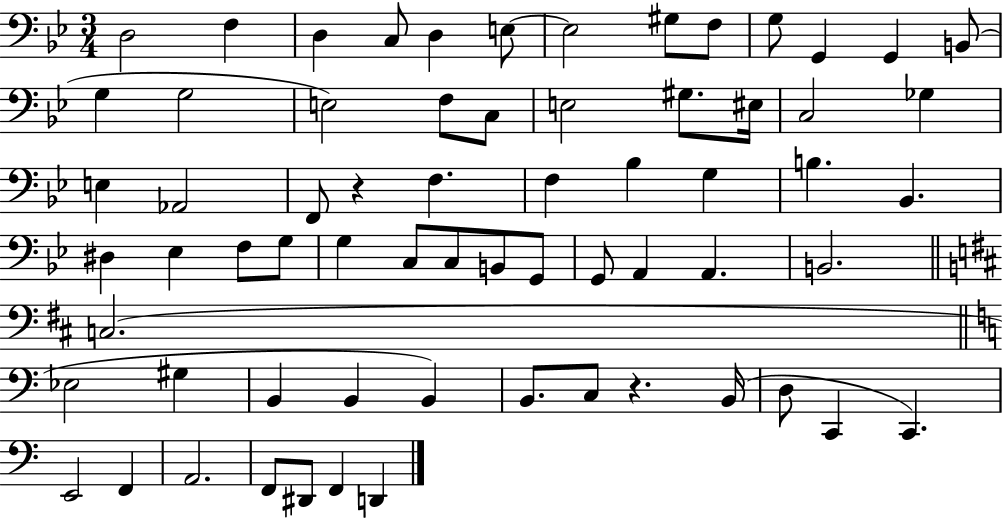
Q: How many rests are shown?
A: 2